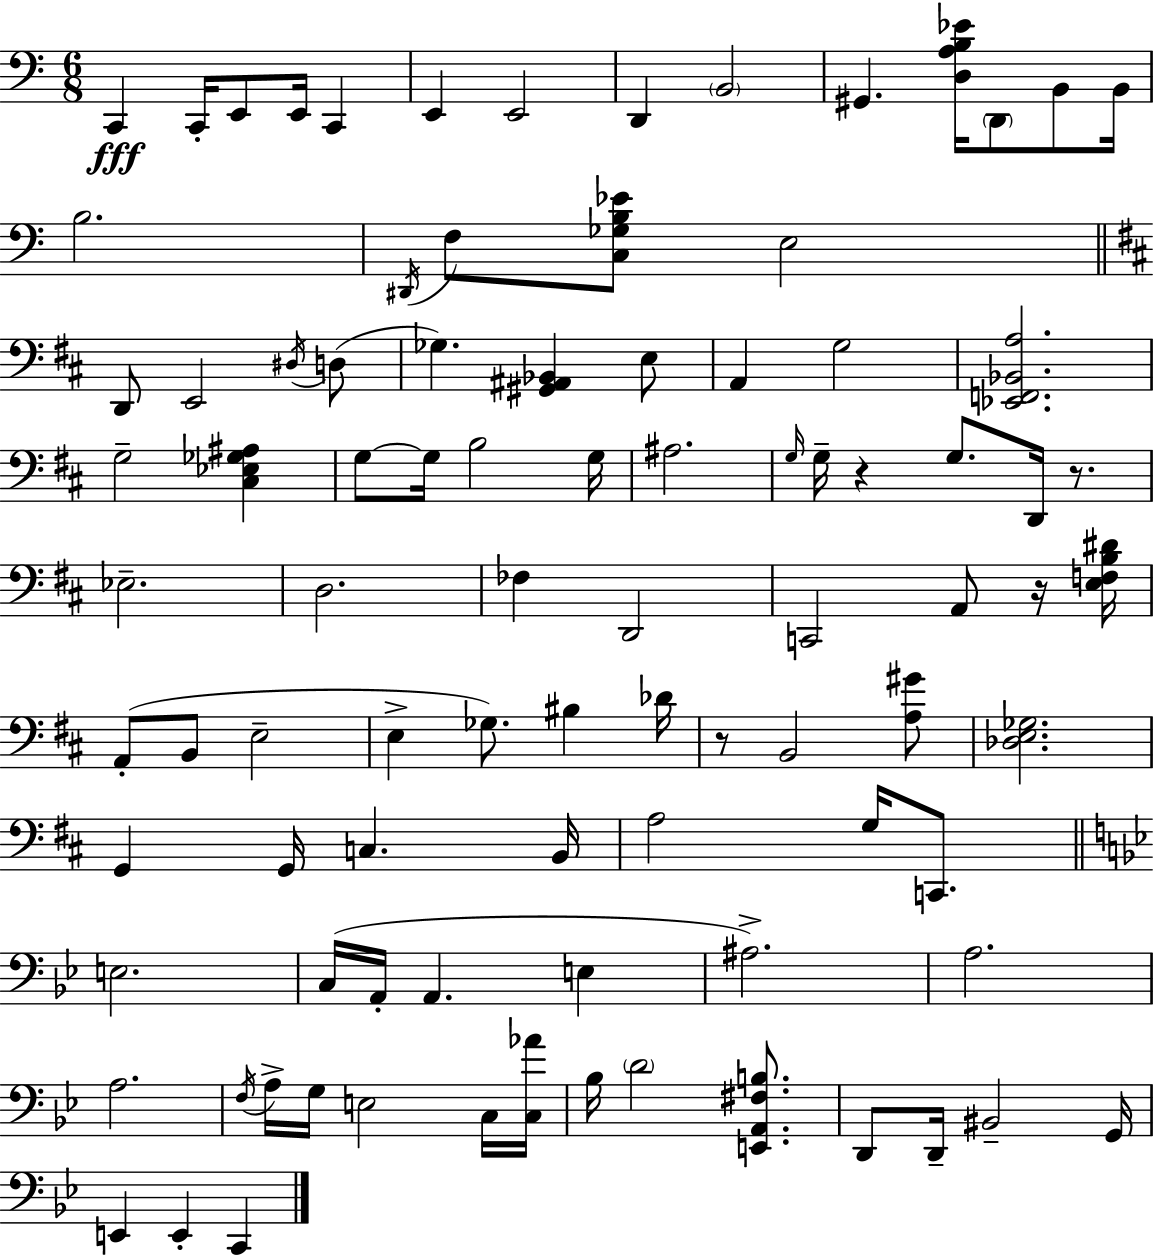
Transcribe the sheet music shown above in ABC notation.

X:1
T:
M:6/8
L:1/8
K:Am clef=bass
!fff!C,,2 .C,,/2 E,, E,,/2 C,,2 | E,,2 E,,4 | D,,2 B,,4 | ^G,,3 [D,A,B,_E]/2 D,, B,, B,,/2 |
B,6 | {/^D,,/2} F, [C,_G,B,_E] =E,4 ||
K:D clef=bass
D,, E,,4 {/^D,/2} (=D, | _G,3) [^G,,^A,,_B,,]2 E, | A,,2 G,4 | [_E,,=F,,_B,,A,]6 |
!tenuto!G,4 [C,_E,_G,^A,]2 | G,- G,/2 B,4 G,/2 | ^A,6 | {G,/2} !tenuto!G,/2 z2 G,3/2 D,,/2 z3/2 |
!tenuto!_E,6 | D,6 | _F,2 D,,4 | =C,,4 A,, z/2 [E,=F,B,^D]/2 |
(.A,, B,, !tenuto!E,4 | !accent!E,2 _G,3/2) ^B,2 _D/2 | z B,,4 [A,^G] | [_D,E,_G,]6 |
G,,2 G,,/2 =C,3 B,,/2 | A,4 G,/2 =C,,3/2 ||
K:Gm clef=bass
=E,6 | (C,/2 .A,,/2 A,,3 =E,2 | !accent!^A,6) | A,6 |
A,6 | {/F,/2} !accent!A,/2 G,/2 =E,4 C,/2 [C,_A]/2 | B,/2 D4 [=E,,A,,^F,=B,]3/2 | D,, !tenuto!D,,/2 !tenuto!^B,,4 G,,/2 |
=E,,2 .=E,,2 C,,2 |]